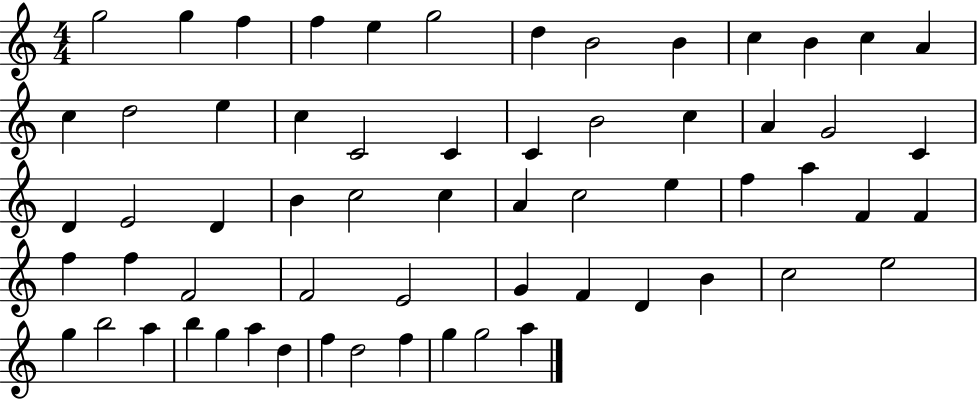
G5/h G5/q F5/q F5/q E5/q G5/h D5/q B4/h B4/q C5/q B4/q C5/q A4/q C5/q D5/h E5/q C5/q C4/h C4/q C4/q B4/h C5/q A4/q G4/h C4/q D4/q E4/h D4/q B4/q C5/h C5/q A4/q C5/h E5/q F5/q A5/q F4/q F4/q F5/q F5/q F4/h F4/h E4/h G4/q F4/q D4/q B4/q C5/h E5/h G5/q B5/h A5/q B5/q G5/q A5/q D5/q F5/q D5/h F5/q G5/q G5/h A5/q